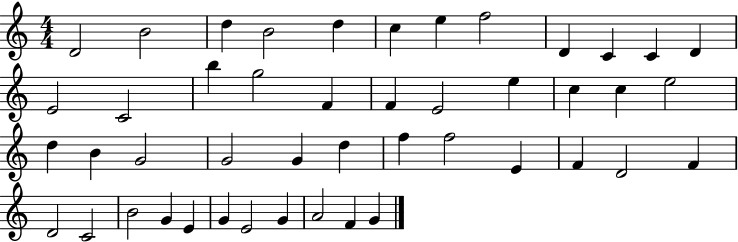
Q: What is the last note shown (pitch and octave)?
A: G4